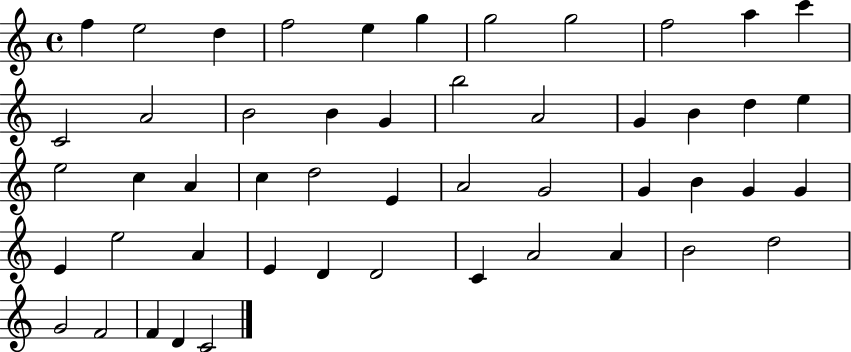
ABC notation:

X:1
T:
M:C
L:1/8
K:C
f2 e4 d2 | f4 e2 g2 | g4 g4 | f4 a2 c'2 |
C4 A4 | B4 B2 G2 | b4 A4 | G2 B2 d2 e2 |
e4 c2 A2 | c2 d4 E2 | A4 G4 | G2 B2 G2 G2 |
E2 e4 A2 | E2 D2 D4 | C2 A4 A2 | B4 d4 |
G4 F4 | F2 D2 C4 |]